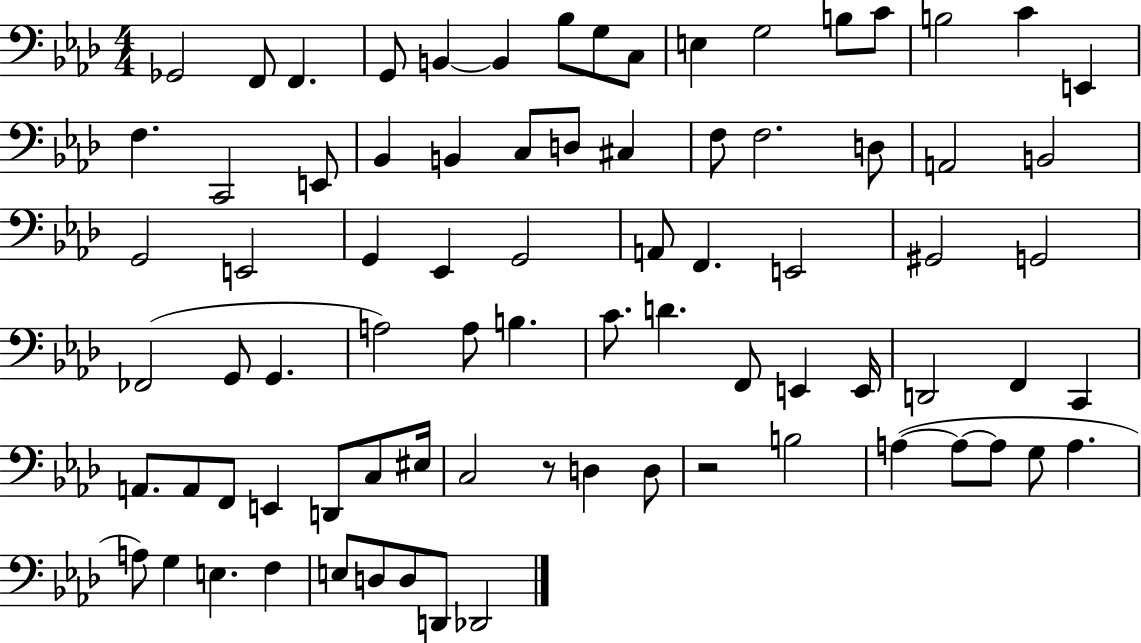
X:1
T:
M:4/4
L:1/8
K:Ab clef=bass
_G,,4 F,, F,,3 | G,, =B,,2- =B,,2 _B, G, C, | =E,2 G,4 =B, C | =B,4 C2 =E,,2 |
F,3 C,,4 =E,, | B,,2 =B,,2 C, =D, ^C,2 | F, F,6 =D, | =A,,4 =B,,4 |
G,,4 =E,,4 | G,,2 E,,2 G,,4 | =A,, F,,3 =E,,4 | ^G,,4 =G,,4 |
(_F,,4 G,, G,,3 | =A,4) =A, =B,3 | C3/2 =D3 F,, =E,,2 =E,,/2 | =D,,4 F,,2 C,,2 |
=A,,3/2 =A,, F,, =E,,2 =D,, C, ^E,/2 | C,4 z =D,2 =D, | z4 =B,4 | (=A,2- =A,- =A, G, =A,3 |
=A,) G,2 =E,3 F,2 | =E, =D, =D, =D,, _D,,4 |]